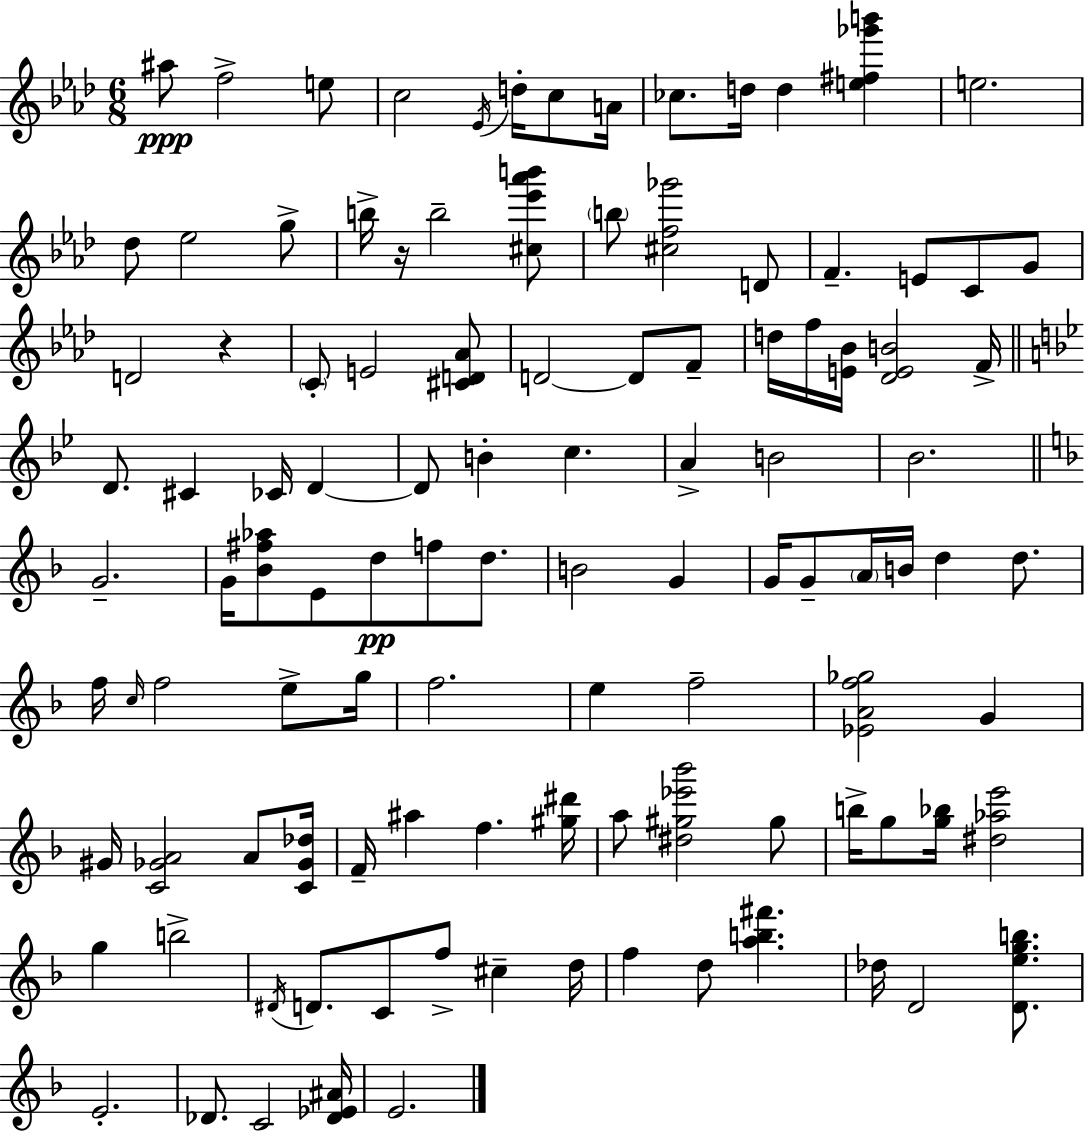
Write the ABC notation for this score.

X:1
T:
M:6/8
L:1/8
K:Fm
!ppp!^a !accent!f4 =e | c4 {/E/2} .=d/2 c =A/2 | _c3/2 =d/2 =d2 [=e^f_g'=b']2 | =e6 |
d e4 !accent!g | !accent!=b/2 z/2 !tenuto!=b4 [^ce'a'=b'] | =b [^cf_g']4 =D | !tenuto!F3 =E C G |
=D4 z2 | .C =E4 [^C=DA] | =D4- =D !tenuto!F | =d/2 f/2 [=EB]/2 [_D=E=B]4 !accent!F/2 ||
K:Bb
D3/2 ^C2 _C/2 D2- | D .=B2 c3 | !accent!A2 =B4 | B6 ||
K:Dm
!tenuto!G6 | G/2 [B^f_a] E !pp!d =f d3/2 | =B4 G2 | G/2 !tenuto!G A/2 =B/2 d2 d3/2 |
f/2 {c/2} f4 !accent!e g/2 | f6 | e2 !tenuto!f4 | [_EAf_g]4 =G2 |
^G/2 [C_GA]4 A [C_G_d]/2 | !tenuto!F/2 ^a2 f3 [^g^d']/2 | a [^d^g_e'b']4 ^g | !accent!=b/2 g [g_b]/2 [^d_ae']4 |
g2 !accent!=b4 | {/^D/2} =D3/2 C !accent!f !tenuto!^c2 =d/2 | f2 d [a=b^f']3 | _d/2 =D4 [=Deg=b]3/2 |
.E6 | _D3/2 C4 [_D_E^A]/2 | E6 |]